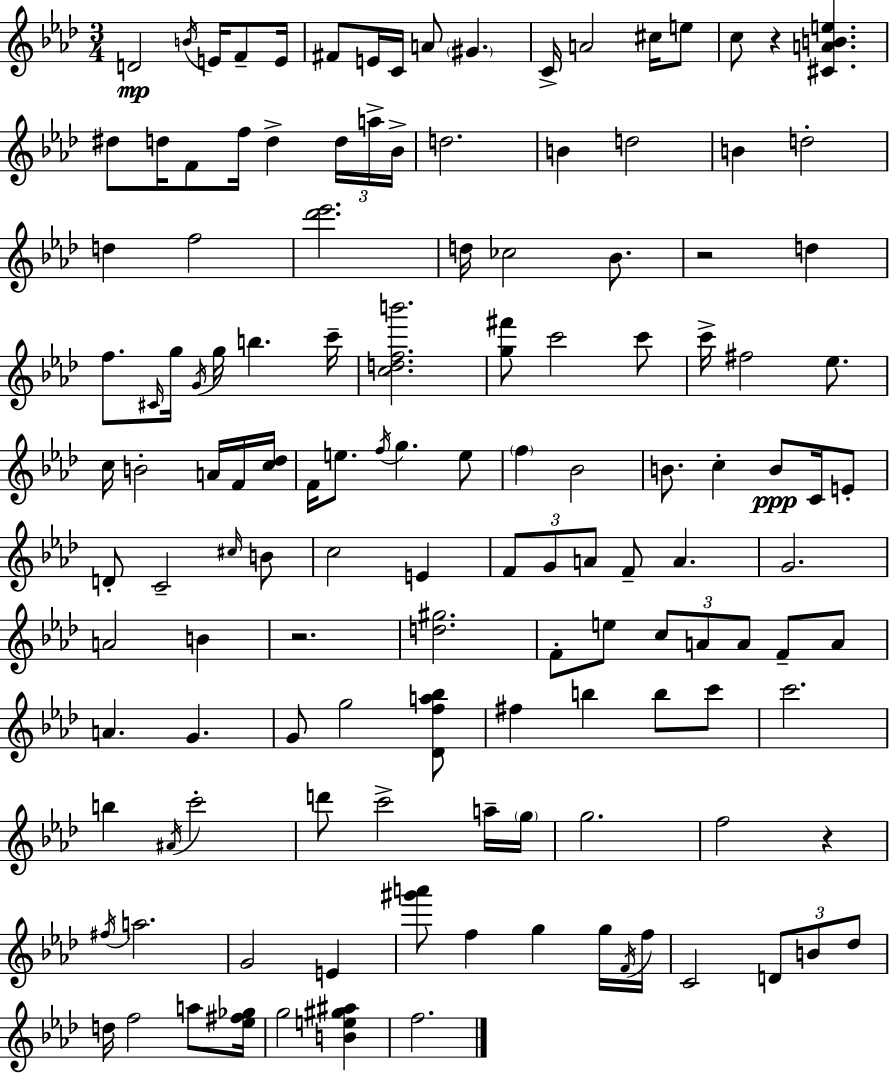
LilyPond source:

{
  \clef treble
  \numericTimeSignature
  \time 3/4
  \key f \minor
  d'2\mp \acciaccatura { b'16 } e'16 f'8-- e'16 | fis'8 e'16 c'16 a'8 \parenthesize gis'4. | c'16-> a'2 cis''16 e''8 | c''8 r4 <cis' a' b' e''>4. | \break dis''8 d''16 f'8 f''16 d''4-> \tuplet 3/2 { d''16 a''16-> bes'16-> } | d''2. | b'4 d''2 | b'4 d''2-. | \break d''4 f''2 | <des''' ees'''>2. | d''16 ces''2 bes'8. | r2 d''4 | \break f''8. \grace { cis'16 } g''16 \acciaccatura { g'16 } g''16 b''4. c'''16-- | <c'' d'' f'' b'''>2. | <g'' fis'''>8 c'''2 c'''8 | c'''16-> fis''2 ees''8. | \break c''16 b'2-. a'16 f'16 <c'' des''>16 | f'16 e''8. \acciaccatura { f''16 } g''4. e''8 | \parenthesize f''4 bes'2 | b'8. c''4-. b'8\ppp c'16 e'8-. | \break d'8-. c'2-- \grace { cis''16 } b'8 | c''2 e'4 | \tuplet 3/2 { f'8 g'8 a'8 } f'8-- a'4. | g'2. | \break a'2 b'4 | r2. | <d'' gis''>2. | f'8-. e''8 \tuplet 3/2 { c''8 a'8 a'8 } f'8-- a'8 | \break a'4. g'4. | g'8 g''2 <des' f'' a'' bes''>8 | fis''4 b''4 b''8 c'''8 | c'''2. | \break b''4 \acciaccatura { ais'16 } c'''2-. | d'''8 c'''2-> a''16-- \parenthesize g''16 | g''2. | f''2 r4 | \break \acciaccatura { fis''16 } a''2. | g'2 e'4 | <gis''' a'''>8 f''4 g''4 g''16 \acciaccatura { f'16 } f''16 | c'2 \tuplet 3/2 { d'8 b'8 des''8 } | \break d''16 f''2 a''8 <ees'' fis'' ges''>16 | g''2 <b' e'' gis'' ais''>4 | f''2. | \bar "|."
}